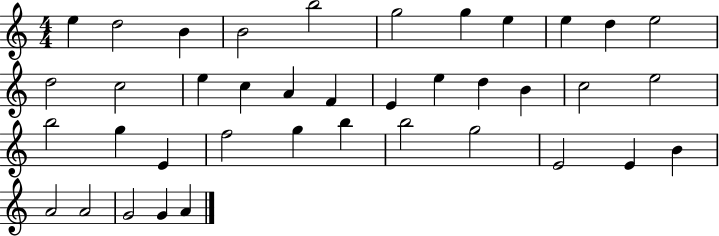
{
  \clef treble
  \numericTimeSignature
  \time 4/4
  \key c \major
  e''4 d''2 b'4 | b'2 b''2 | g''2 g''4 e''4 | e''4 d''4 e''2 | \break d''2 c''2 | e''4 c''4 a'4 f'4 | e'4 e''4 d''4 b'4 | c''2 e''2 | \break b''2 g''4 e'4 | f''2 g''4 b''4 | b''2 g''2 | e'2 e'4 b'4 | \break a'2 a'2 | g'2 g'4 a'4 | \bar "|."
}